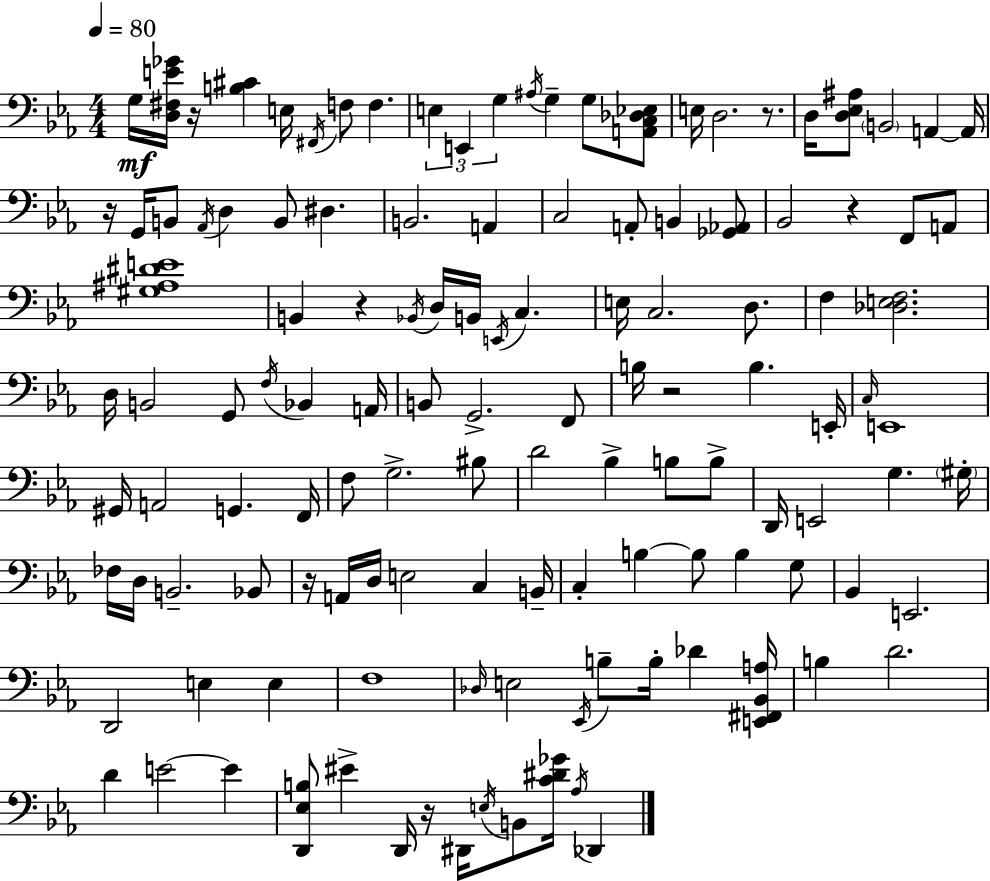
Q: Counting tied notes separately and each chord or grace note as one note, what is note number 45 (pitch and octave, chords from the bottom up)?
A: C3